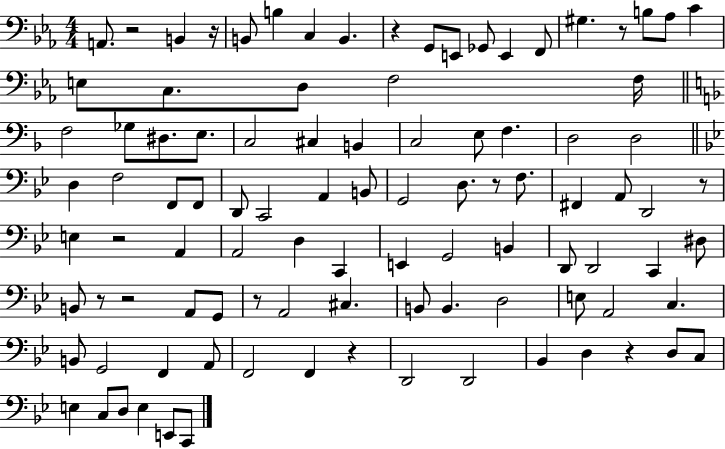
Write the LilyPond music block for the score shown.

{
  \clef bass
  \numericTimeSignature
  \time 4/4
  \key ees \major
  a,8. r2 b,4 r16 | b,8 b4 c4 b,4. | r4 g,8 e,8 ges,8 e,4 f,8 | gis4. r8 b8 aes8 c'4 | \break e8 c8. d8 f2 f16 | \bar "||" \break \key f \major f2 ges8 dis8. e8. | c2 cis4 b,4 | c2 e8 f4. | d2 d2 | \break \bar "||" \break \key bes \major d4 f2 f,8 f,8 | d,8 c,2 a,4 b,8 | g,2 d8. r8 f8. | fis,4 a,8 d,2 r8 | \break e4 r2 a,4 | a,2 d4 c,4 | e,4 g,2 b,4 | d,8 d,2 c,4 dis8 | \break b,8 r8 r2 a,8 g,8 | r8 a,2 cis4. | b,8 b,4. d2 | e8 a,2 c4. | \break b,8 g,2 f,4 a,8 | f,2 f,4 r4 | d,2 d,2 | bes,4 d4 r4 d8 c8 | \break e4 c8 d8 e4 e,8 c,8 | \bar "|."
}